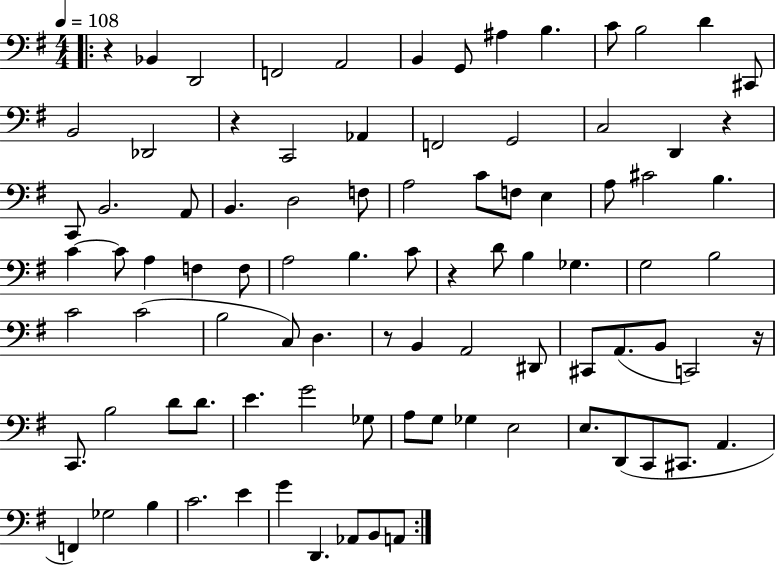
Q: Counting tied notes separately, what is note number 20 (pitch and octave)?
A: D2